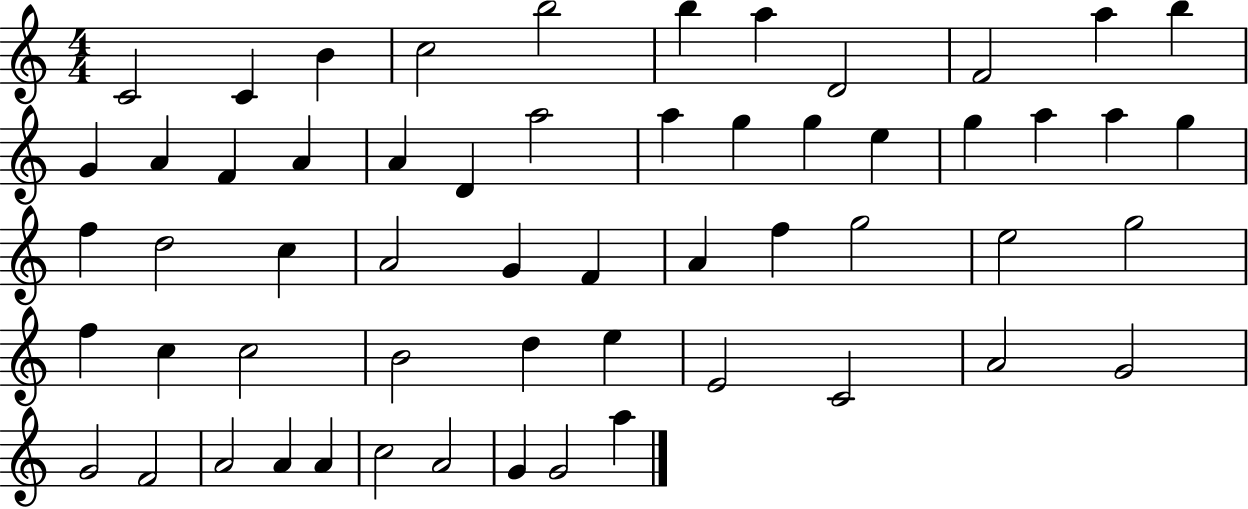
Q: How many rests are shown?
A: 0